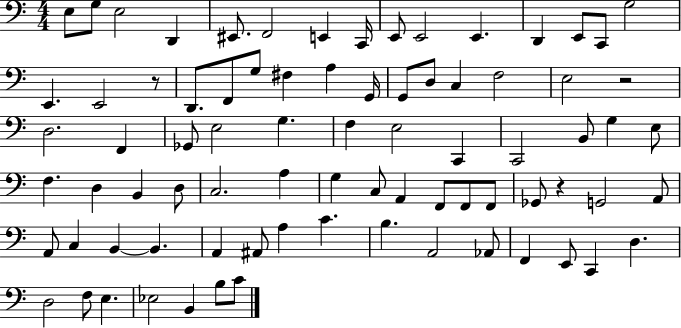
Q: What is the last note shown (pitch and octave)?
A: C4